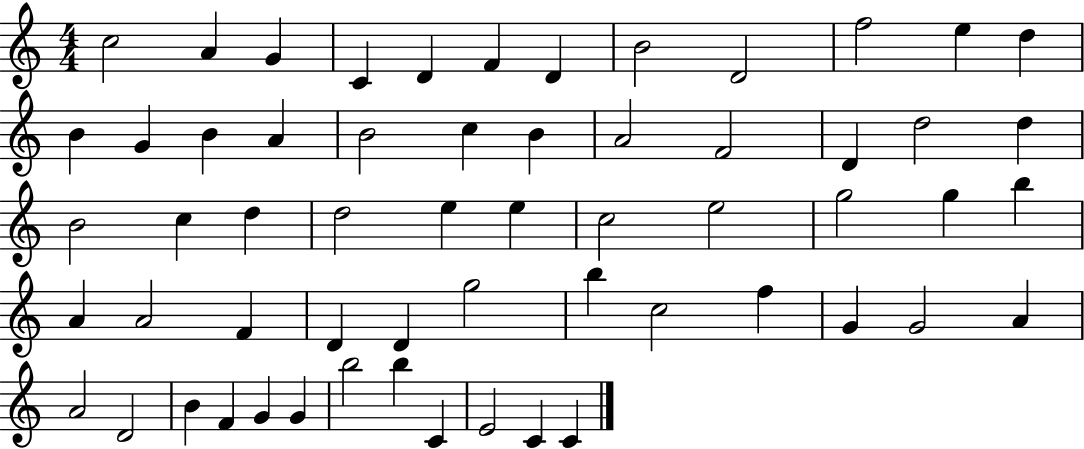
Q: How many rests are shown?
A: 0